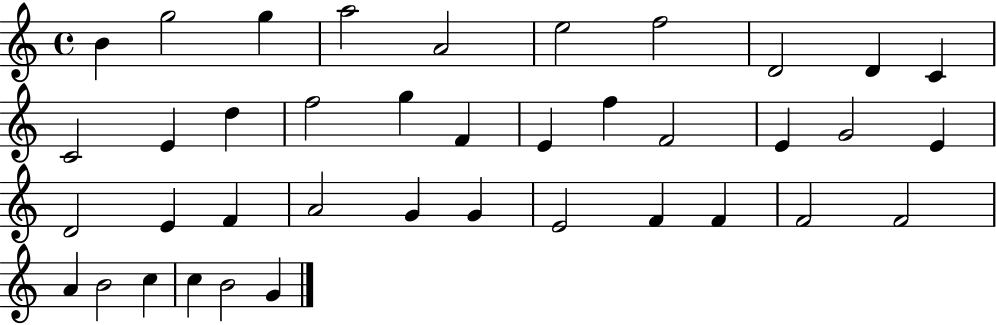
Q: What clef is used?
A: treble